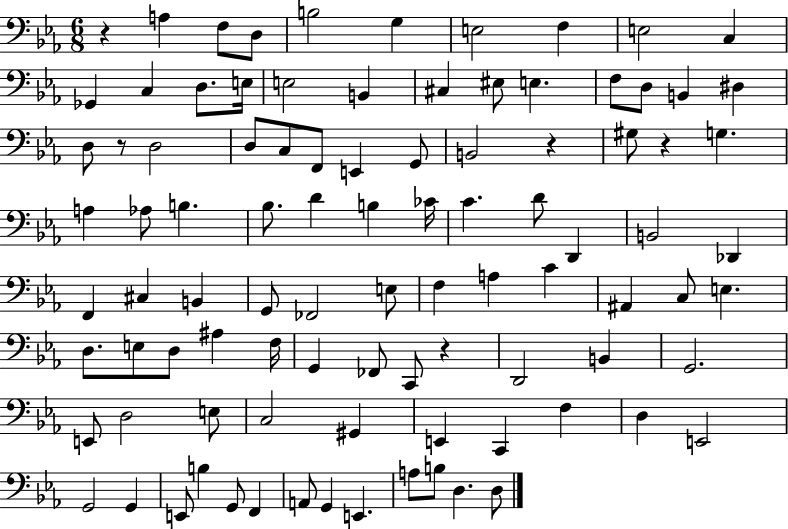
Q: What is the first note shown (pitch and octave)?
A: A3